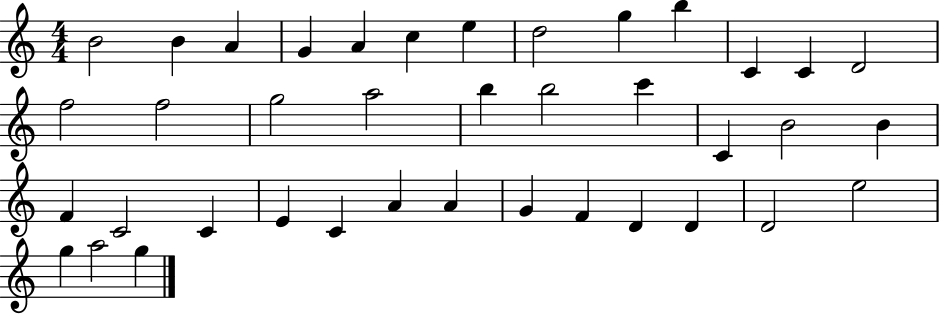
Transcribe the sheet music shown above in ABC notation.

X:1
T:
M:4/4
L:1/8
K:C
B4 B2 A2 | G2 A2 c2 e2 | d4 g2 b2 | C2 C2 D4 |
f4 f4 | g4 a4 | b2 b4 c'2 | C2 B4 B2 |
F2 C4 C2 | E2 C2 A2 A2 | G2 F2 D2 D2 | D4 e4 |
g2 a4 g2 |]